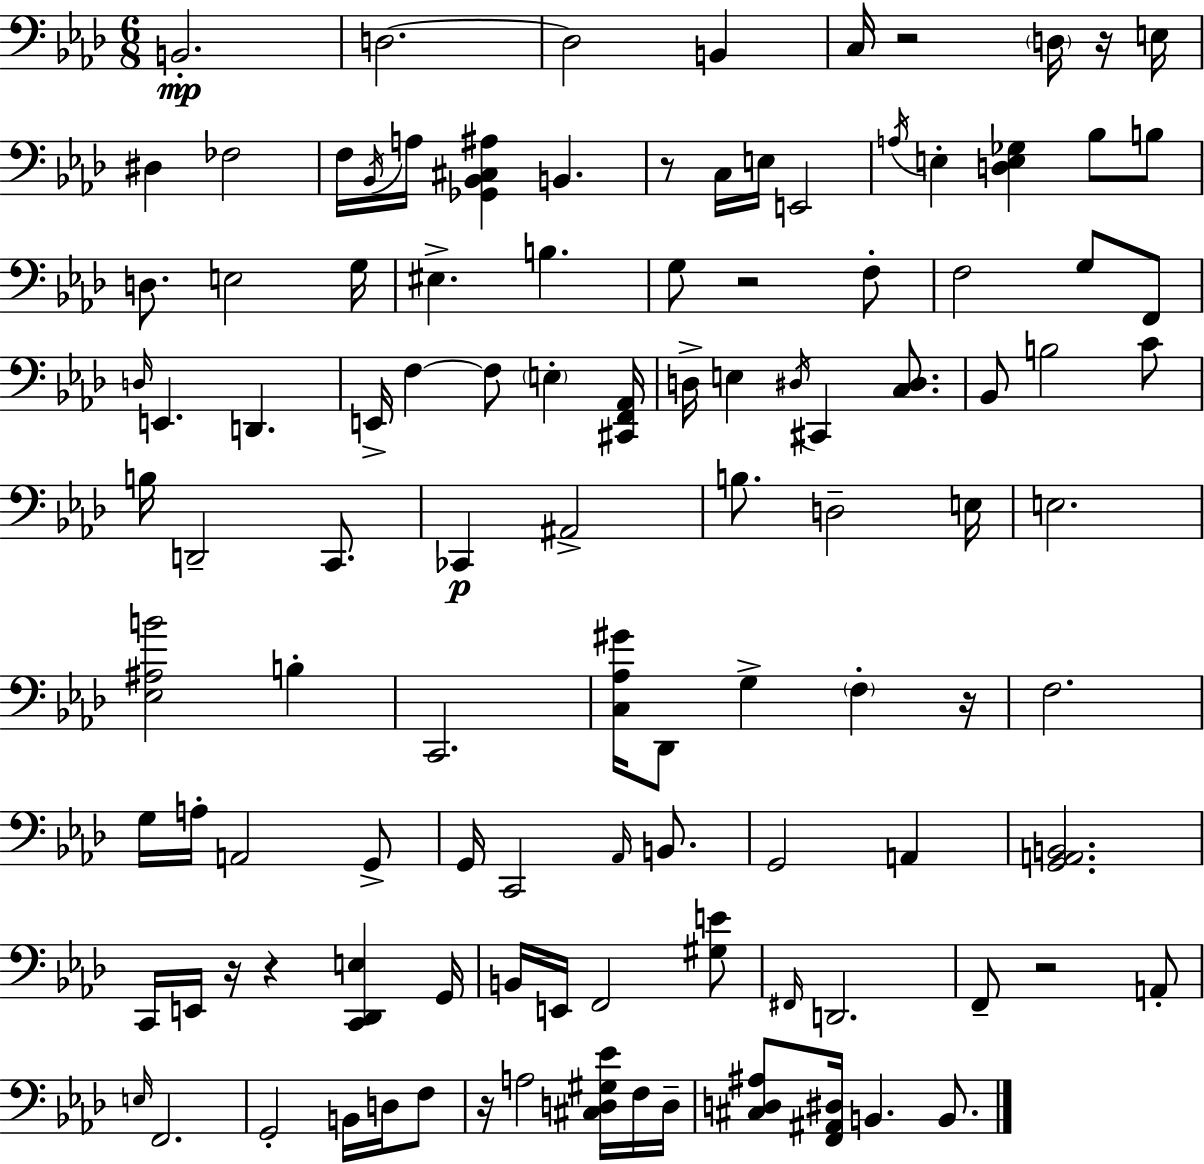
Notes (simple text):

B2/h. D3/h. D3/h B2/q C3/s R/h D3/s R/s E3/s D#3/q Fb3/h F3/s {Bb2/s} A3/s [Gb2,Bb2,C#3,A#3]/q B2/q. R/e C3/s E3/s E2/h {A3/s} E3/q [D3,E3,Gb3]/q Bb3/e B3/e D3/e. E3/h G3/s E#3/q. B3/q. G3/e R/h F3/e F3/h G3/e F2/e {D3/s} E2/q. D2/q. E2/s F3/q F3/e E3/q [C#2,F2,Ab2]/s D3/s E3/q {D#3/s} C#2/q [C3,D#3]/e. Bb2/e B3/h C4/e B3/s D2/h C2/e. Cb2/q A#2/h B3/e. D3/h E3/s E3/h. [Eb3,A#3,B4]/h B3/q C2/h. [C3,Ab3,G#4]/s Db2/e G3/q F3/q R/s F3/h. G3/s A3/s A2/h G2/e G2/s C2/h {Ab2/s} B2/e. G2/h A2/q [G2,A2,B2]/h. C2/s E2/s R/s R/q [C2,Db2,E3]/q G2/s B2/s E2/s F2/h [G#3,E4]/e {F#2/s} D2/h. F2/e R/h A2/e {E3/s} F2/h. G2/h B2/s D3/s F3/e R/s A3/h [C#3,D3,G#3,Eb4]/s F3/s D3/s [C#3,D3,A#3]/e [F2,A#2,D#3]/s B2/q. B2/e.